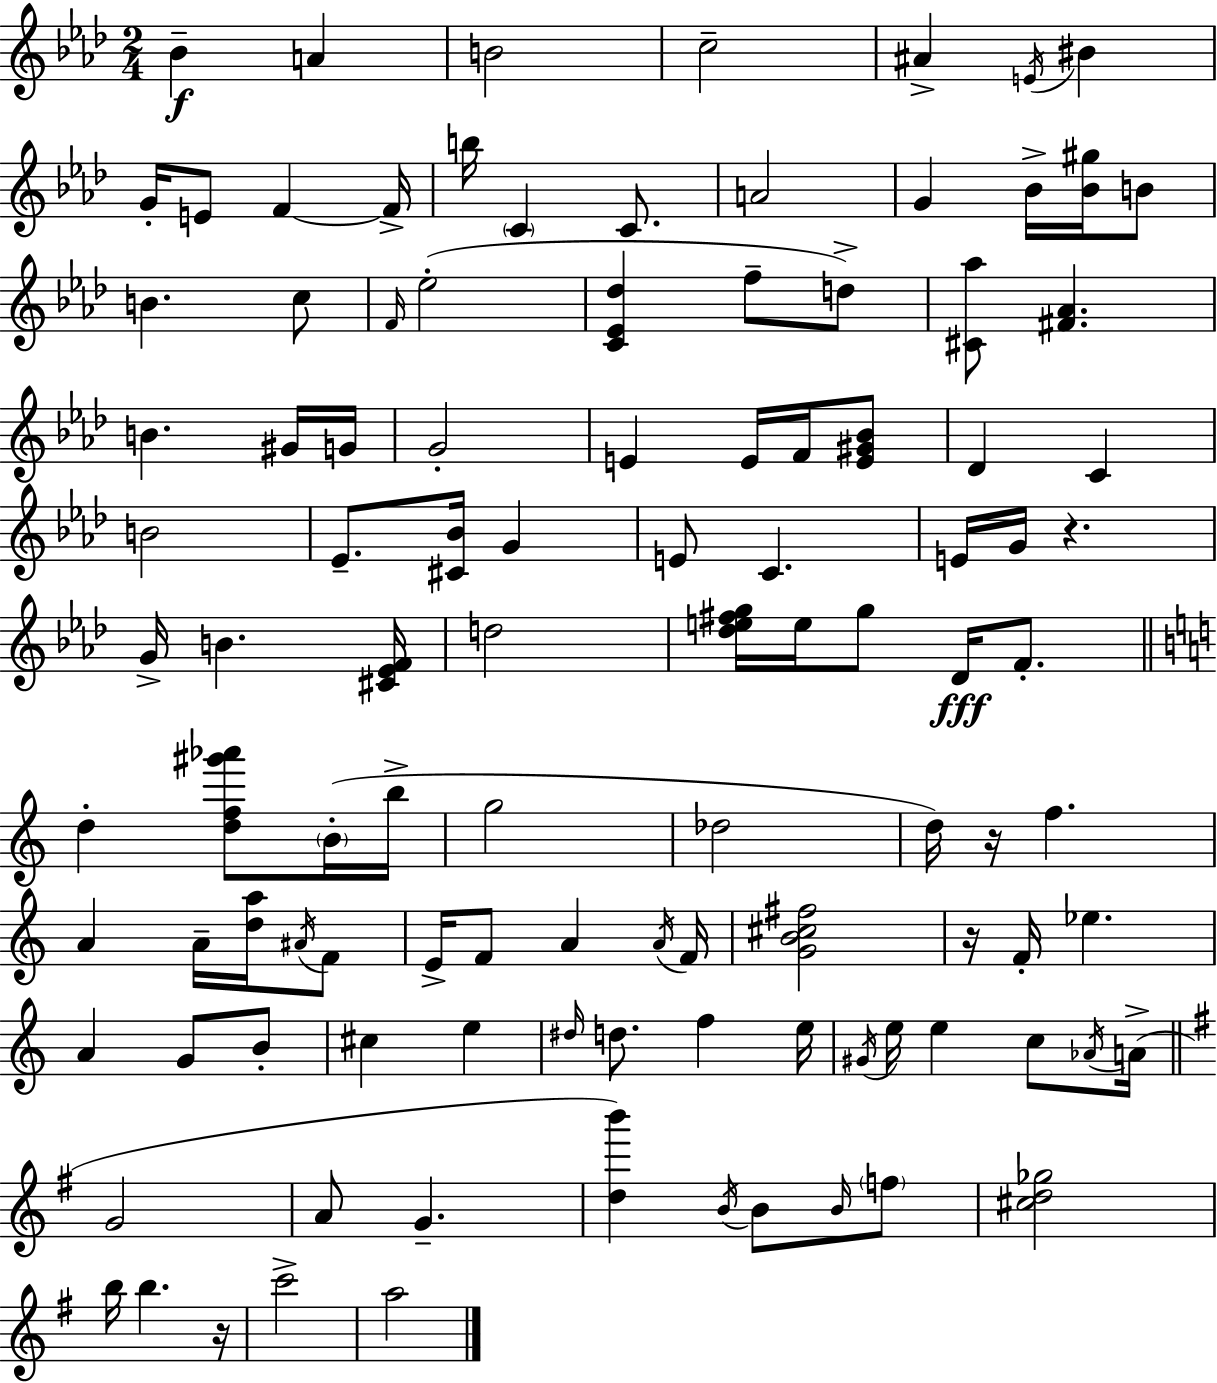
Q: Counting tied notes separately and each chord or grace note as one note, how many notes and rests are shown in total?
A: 108